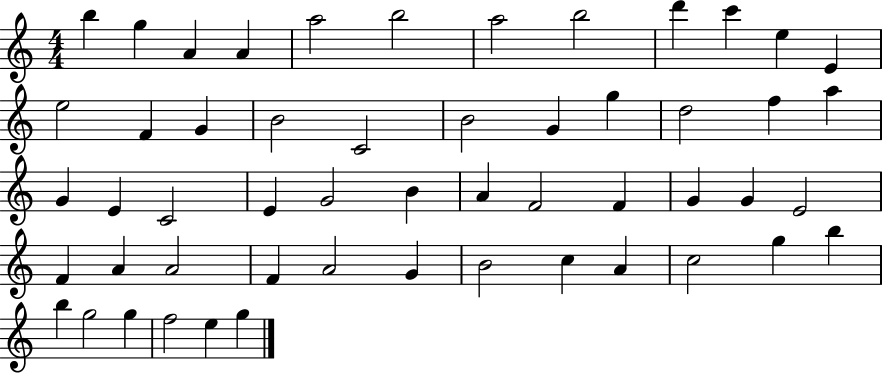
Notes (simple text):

B5/q G5/q A4/q A4/q A5/h B5/h A5/h B5/h D6/q C6/q E5/q E4/q E5/h F4/q G4/q B4/h C4/h B4/h G4/q G5/q D5/h F5/q A5/q G4/q E4/q C4/h E4/q G4/h B4/q A4/q F4/h F4/q G4/q G4/q E4/h F4/q A4/q A4/h F4/q A4/h G4/q B4/h C5/q A4/q C5/h G5/q B5/q B5/q G5/h G5/q F5/h E5/q G5/q